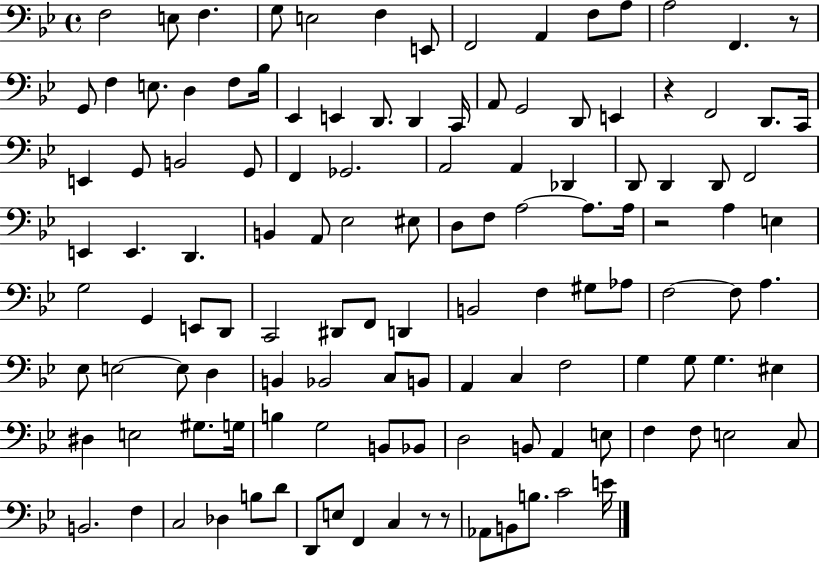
X:1
T:
M:C
L:1/8
K:Bb clef=bass
F,4 =E, F,3 | G, =E,4 F,2 =E,, | F,,4 A,,2 F, A, | A,4 F,,3 z |
G,, F,2 =E,3/2 D,2 F, B,/2 | E,,2 =E,,2 D,,3/2 D,,2 C,,/2 | A,, G,,4 D,, =E,,2 | z2 F,,4 D,,3/2 C,,/2 |
=E,,2 G,, =B,,4 G,, | F,,2 _G,,6 | A,,4 A,,2 _D,,2 | D,, D,,2 D,, F,,4 |
=E,,2 =E,,3 D,,3 | =B,,2 A,, E,4 ^E, | D, F, A,4- A,3/2 A,/2 | z4 A,2 =E,2 |
G,4 G,,2 =E,, D,, | C,,4 ^D,, F,, =D,,2 | =B,,4 F,2 ^G, _A, | F,4- F, A,3 |
E, =E,4- =E, D,2 | =B,,2 _B,,4 C, =B,, | A,,2 C,2 F,4 | G,2 G, G,3 ^E,2 |
^D,2 =E,4 ^G,3/2 =G,/2 | =B,2 G,4 =B,, _B,, | D,4 =B,, A,,2 =E, | F,2 F, =E,4 C, |
=B,,6 F,2 | C,4 _D,2 =B, =D | D,, =E, F,,2 C,2 z z | _A,, =B,, =B,3/2 C4 =E/2 |]